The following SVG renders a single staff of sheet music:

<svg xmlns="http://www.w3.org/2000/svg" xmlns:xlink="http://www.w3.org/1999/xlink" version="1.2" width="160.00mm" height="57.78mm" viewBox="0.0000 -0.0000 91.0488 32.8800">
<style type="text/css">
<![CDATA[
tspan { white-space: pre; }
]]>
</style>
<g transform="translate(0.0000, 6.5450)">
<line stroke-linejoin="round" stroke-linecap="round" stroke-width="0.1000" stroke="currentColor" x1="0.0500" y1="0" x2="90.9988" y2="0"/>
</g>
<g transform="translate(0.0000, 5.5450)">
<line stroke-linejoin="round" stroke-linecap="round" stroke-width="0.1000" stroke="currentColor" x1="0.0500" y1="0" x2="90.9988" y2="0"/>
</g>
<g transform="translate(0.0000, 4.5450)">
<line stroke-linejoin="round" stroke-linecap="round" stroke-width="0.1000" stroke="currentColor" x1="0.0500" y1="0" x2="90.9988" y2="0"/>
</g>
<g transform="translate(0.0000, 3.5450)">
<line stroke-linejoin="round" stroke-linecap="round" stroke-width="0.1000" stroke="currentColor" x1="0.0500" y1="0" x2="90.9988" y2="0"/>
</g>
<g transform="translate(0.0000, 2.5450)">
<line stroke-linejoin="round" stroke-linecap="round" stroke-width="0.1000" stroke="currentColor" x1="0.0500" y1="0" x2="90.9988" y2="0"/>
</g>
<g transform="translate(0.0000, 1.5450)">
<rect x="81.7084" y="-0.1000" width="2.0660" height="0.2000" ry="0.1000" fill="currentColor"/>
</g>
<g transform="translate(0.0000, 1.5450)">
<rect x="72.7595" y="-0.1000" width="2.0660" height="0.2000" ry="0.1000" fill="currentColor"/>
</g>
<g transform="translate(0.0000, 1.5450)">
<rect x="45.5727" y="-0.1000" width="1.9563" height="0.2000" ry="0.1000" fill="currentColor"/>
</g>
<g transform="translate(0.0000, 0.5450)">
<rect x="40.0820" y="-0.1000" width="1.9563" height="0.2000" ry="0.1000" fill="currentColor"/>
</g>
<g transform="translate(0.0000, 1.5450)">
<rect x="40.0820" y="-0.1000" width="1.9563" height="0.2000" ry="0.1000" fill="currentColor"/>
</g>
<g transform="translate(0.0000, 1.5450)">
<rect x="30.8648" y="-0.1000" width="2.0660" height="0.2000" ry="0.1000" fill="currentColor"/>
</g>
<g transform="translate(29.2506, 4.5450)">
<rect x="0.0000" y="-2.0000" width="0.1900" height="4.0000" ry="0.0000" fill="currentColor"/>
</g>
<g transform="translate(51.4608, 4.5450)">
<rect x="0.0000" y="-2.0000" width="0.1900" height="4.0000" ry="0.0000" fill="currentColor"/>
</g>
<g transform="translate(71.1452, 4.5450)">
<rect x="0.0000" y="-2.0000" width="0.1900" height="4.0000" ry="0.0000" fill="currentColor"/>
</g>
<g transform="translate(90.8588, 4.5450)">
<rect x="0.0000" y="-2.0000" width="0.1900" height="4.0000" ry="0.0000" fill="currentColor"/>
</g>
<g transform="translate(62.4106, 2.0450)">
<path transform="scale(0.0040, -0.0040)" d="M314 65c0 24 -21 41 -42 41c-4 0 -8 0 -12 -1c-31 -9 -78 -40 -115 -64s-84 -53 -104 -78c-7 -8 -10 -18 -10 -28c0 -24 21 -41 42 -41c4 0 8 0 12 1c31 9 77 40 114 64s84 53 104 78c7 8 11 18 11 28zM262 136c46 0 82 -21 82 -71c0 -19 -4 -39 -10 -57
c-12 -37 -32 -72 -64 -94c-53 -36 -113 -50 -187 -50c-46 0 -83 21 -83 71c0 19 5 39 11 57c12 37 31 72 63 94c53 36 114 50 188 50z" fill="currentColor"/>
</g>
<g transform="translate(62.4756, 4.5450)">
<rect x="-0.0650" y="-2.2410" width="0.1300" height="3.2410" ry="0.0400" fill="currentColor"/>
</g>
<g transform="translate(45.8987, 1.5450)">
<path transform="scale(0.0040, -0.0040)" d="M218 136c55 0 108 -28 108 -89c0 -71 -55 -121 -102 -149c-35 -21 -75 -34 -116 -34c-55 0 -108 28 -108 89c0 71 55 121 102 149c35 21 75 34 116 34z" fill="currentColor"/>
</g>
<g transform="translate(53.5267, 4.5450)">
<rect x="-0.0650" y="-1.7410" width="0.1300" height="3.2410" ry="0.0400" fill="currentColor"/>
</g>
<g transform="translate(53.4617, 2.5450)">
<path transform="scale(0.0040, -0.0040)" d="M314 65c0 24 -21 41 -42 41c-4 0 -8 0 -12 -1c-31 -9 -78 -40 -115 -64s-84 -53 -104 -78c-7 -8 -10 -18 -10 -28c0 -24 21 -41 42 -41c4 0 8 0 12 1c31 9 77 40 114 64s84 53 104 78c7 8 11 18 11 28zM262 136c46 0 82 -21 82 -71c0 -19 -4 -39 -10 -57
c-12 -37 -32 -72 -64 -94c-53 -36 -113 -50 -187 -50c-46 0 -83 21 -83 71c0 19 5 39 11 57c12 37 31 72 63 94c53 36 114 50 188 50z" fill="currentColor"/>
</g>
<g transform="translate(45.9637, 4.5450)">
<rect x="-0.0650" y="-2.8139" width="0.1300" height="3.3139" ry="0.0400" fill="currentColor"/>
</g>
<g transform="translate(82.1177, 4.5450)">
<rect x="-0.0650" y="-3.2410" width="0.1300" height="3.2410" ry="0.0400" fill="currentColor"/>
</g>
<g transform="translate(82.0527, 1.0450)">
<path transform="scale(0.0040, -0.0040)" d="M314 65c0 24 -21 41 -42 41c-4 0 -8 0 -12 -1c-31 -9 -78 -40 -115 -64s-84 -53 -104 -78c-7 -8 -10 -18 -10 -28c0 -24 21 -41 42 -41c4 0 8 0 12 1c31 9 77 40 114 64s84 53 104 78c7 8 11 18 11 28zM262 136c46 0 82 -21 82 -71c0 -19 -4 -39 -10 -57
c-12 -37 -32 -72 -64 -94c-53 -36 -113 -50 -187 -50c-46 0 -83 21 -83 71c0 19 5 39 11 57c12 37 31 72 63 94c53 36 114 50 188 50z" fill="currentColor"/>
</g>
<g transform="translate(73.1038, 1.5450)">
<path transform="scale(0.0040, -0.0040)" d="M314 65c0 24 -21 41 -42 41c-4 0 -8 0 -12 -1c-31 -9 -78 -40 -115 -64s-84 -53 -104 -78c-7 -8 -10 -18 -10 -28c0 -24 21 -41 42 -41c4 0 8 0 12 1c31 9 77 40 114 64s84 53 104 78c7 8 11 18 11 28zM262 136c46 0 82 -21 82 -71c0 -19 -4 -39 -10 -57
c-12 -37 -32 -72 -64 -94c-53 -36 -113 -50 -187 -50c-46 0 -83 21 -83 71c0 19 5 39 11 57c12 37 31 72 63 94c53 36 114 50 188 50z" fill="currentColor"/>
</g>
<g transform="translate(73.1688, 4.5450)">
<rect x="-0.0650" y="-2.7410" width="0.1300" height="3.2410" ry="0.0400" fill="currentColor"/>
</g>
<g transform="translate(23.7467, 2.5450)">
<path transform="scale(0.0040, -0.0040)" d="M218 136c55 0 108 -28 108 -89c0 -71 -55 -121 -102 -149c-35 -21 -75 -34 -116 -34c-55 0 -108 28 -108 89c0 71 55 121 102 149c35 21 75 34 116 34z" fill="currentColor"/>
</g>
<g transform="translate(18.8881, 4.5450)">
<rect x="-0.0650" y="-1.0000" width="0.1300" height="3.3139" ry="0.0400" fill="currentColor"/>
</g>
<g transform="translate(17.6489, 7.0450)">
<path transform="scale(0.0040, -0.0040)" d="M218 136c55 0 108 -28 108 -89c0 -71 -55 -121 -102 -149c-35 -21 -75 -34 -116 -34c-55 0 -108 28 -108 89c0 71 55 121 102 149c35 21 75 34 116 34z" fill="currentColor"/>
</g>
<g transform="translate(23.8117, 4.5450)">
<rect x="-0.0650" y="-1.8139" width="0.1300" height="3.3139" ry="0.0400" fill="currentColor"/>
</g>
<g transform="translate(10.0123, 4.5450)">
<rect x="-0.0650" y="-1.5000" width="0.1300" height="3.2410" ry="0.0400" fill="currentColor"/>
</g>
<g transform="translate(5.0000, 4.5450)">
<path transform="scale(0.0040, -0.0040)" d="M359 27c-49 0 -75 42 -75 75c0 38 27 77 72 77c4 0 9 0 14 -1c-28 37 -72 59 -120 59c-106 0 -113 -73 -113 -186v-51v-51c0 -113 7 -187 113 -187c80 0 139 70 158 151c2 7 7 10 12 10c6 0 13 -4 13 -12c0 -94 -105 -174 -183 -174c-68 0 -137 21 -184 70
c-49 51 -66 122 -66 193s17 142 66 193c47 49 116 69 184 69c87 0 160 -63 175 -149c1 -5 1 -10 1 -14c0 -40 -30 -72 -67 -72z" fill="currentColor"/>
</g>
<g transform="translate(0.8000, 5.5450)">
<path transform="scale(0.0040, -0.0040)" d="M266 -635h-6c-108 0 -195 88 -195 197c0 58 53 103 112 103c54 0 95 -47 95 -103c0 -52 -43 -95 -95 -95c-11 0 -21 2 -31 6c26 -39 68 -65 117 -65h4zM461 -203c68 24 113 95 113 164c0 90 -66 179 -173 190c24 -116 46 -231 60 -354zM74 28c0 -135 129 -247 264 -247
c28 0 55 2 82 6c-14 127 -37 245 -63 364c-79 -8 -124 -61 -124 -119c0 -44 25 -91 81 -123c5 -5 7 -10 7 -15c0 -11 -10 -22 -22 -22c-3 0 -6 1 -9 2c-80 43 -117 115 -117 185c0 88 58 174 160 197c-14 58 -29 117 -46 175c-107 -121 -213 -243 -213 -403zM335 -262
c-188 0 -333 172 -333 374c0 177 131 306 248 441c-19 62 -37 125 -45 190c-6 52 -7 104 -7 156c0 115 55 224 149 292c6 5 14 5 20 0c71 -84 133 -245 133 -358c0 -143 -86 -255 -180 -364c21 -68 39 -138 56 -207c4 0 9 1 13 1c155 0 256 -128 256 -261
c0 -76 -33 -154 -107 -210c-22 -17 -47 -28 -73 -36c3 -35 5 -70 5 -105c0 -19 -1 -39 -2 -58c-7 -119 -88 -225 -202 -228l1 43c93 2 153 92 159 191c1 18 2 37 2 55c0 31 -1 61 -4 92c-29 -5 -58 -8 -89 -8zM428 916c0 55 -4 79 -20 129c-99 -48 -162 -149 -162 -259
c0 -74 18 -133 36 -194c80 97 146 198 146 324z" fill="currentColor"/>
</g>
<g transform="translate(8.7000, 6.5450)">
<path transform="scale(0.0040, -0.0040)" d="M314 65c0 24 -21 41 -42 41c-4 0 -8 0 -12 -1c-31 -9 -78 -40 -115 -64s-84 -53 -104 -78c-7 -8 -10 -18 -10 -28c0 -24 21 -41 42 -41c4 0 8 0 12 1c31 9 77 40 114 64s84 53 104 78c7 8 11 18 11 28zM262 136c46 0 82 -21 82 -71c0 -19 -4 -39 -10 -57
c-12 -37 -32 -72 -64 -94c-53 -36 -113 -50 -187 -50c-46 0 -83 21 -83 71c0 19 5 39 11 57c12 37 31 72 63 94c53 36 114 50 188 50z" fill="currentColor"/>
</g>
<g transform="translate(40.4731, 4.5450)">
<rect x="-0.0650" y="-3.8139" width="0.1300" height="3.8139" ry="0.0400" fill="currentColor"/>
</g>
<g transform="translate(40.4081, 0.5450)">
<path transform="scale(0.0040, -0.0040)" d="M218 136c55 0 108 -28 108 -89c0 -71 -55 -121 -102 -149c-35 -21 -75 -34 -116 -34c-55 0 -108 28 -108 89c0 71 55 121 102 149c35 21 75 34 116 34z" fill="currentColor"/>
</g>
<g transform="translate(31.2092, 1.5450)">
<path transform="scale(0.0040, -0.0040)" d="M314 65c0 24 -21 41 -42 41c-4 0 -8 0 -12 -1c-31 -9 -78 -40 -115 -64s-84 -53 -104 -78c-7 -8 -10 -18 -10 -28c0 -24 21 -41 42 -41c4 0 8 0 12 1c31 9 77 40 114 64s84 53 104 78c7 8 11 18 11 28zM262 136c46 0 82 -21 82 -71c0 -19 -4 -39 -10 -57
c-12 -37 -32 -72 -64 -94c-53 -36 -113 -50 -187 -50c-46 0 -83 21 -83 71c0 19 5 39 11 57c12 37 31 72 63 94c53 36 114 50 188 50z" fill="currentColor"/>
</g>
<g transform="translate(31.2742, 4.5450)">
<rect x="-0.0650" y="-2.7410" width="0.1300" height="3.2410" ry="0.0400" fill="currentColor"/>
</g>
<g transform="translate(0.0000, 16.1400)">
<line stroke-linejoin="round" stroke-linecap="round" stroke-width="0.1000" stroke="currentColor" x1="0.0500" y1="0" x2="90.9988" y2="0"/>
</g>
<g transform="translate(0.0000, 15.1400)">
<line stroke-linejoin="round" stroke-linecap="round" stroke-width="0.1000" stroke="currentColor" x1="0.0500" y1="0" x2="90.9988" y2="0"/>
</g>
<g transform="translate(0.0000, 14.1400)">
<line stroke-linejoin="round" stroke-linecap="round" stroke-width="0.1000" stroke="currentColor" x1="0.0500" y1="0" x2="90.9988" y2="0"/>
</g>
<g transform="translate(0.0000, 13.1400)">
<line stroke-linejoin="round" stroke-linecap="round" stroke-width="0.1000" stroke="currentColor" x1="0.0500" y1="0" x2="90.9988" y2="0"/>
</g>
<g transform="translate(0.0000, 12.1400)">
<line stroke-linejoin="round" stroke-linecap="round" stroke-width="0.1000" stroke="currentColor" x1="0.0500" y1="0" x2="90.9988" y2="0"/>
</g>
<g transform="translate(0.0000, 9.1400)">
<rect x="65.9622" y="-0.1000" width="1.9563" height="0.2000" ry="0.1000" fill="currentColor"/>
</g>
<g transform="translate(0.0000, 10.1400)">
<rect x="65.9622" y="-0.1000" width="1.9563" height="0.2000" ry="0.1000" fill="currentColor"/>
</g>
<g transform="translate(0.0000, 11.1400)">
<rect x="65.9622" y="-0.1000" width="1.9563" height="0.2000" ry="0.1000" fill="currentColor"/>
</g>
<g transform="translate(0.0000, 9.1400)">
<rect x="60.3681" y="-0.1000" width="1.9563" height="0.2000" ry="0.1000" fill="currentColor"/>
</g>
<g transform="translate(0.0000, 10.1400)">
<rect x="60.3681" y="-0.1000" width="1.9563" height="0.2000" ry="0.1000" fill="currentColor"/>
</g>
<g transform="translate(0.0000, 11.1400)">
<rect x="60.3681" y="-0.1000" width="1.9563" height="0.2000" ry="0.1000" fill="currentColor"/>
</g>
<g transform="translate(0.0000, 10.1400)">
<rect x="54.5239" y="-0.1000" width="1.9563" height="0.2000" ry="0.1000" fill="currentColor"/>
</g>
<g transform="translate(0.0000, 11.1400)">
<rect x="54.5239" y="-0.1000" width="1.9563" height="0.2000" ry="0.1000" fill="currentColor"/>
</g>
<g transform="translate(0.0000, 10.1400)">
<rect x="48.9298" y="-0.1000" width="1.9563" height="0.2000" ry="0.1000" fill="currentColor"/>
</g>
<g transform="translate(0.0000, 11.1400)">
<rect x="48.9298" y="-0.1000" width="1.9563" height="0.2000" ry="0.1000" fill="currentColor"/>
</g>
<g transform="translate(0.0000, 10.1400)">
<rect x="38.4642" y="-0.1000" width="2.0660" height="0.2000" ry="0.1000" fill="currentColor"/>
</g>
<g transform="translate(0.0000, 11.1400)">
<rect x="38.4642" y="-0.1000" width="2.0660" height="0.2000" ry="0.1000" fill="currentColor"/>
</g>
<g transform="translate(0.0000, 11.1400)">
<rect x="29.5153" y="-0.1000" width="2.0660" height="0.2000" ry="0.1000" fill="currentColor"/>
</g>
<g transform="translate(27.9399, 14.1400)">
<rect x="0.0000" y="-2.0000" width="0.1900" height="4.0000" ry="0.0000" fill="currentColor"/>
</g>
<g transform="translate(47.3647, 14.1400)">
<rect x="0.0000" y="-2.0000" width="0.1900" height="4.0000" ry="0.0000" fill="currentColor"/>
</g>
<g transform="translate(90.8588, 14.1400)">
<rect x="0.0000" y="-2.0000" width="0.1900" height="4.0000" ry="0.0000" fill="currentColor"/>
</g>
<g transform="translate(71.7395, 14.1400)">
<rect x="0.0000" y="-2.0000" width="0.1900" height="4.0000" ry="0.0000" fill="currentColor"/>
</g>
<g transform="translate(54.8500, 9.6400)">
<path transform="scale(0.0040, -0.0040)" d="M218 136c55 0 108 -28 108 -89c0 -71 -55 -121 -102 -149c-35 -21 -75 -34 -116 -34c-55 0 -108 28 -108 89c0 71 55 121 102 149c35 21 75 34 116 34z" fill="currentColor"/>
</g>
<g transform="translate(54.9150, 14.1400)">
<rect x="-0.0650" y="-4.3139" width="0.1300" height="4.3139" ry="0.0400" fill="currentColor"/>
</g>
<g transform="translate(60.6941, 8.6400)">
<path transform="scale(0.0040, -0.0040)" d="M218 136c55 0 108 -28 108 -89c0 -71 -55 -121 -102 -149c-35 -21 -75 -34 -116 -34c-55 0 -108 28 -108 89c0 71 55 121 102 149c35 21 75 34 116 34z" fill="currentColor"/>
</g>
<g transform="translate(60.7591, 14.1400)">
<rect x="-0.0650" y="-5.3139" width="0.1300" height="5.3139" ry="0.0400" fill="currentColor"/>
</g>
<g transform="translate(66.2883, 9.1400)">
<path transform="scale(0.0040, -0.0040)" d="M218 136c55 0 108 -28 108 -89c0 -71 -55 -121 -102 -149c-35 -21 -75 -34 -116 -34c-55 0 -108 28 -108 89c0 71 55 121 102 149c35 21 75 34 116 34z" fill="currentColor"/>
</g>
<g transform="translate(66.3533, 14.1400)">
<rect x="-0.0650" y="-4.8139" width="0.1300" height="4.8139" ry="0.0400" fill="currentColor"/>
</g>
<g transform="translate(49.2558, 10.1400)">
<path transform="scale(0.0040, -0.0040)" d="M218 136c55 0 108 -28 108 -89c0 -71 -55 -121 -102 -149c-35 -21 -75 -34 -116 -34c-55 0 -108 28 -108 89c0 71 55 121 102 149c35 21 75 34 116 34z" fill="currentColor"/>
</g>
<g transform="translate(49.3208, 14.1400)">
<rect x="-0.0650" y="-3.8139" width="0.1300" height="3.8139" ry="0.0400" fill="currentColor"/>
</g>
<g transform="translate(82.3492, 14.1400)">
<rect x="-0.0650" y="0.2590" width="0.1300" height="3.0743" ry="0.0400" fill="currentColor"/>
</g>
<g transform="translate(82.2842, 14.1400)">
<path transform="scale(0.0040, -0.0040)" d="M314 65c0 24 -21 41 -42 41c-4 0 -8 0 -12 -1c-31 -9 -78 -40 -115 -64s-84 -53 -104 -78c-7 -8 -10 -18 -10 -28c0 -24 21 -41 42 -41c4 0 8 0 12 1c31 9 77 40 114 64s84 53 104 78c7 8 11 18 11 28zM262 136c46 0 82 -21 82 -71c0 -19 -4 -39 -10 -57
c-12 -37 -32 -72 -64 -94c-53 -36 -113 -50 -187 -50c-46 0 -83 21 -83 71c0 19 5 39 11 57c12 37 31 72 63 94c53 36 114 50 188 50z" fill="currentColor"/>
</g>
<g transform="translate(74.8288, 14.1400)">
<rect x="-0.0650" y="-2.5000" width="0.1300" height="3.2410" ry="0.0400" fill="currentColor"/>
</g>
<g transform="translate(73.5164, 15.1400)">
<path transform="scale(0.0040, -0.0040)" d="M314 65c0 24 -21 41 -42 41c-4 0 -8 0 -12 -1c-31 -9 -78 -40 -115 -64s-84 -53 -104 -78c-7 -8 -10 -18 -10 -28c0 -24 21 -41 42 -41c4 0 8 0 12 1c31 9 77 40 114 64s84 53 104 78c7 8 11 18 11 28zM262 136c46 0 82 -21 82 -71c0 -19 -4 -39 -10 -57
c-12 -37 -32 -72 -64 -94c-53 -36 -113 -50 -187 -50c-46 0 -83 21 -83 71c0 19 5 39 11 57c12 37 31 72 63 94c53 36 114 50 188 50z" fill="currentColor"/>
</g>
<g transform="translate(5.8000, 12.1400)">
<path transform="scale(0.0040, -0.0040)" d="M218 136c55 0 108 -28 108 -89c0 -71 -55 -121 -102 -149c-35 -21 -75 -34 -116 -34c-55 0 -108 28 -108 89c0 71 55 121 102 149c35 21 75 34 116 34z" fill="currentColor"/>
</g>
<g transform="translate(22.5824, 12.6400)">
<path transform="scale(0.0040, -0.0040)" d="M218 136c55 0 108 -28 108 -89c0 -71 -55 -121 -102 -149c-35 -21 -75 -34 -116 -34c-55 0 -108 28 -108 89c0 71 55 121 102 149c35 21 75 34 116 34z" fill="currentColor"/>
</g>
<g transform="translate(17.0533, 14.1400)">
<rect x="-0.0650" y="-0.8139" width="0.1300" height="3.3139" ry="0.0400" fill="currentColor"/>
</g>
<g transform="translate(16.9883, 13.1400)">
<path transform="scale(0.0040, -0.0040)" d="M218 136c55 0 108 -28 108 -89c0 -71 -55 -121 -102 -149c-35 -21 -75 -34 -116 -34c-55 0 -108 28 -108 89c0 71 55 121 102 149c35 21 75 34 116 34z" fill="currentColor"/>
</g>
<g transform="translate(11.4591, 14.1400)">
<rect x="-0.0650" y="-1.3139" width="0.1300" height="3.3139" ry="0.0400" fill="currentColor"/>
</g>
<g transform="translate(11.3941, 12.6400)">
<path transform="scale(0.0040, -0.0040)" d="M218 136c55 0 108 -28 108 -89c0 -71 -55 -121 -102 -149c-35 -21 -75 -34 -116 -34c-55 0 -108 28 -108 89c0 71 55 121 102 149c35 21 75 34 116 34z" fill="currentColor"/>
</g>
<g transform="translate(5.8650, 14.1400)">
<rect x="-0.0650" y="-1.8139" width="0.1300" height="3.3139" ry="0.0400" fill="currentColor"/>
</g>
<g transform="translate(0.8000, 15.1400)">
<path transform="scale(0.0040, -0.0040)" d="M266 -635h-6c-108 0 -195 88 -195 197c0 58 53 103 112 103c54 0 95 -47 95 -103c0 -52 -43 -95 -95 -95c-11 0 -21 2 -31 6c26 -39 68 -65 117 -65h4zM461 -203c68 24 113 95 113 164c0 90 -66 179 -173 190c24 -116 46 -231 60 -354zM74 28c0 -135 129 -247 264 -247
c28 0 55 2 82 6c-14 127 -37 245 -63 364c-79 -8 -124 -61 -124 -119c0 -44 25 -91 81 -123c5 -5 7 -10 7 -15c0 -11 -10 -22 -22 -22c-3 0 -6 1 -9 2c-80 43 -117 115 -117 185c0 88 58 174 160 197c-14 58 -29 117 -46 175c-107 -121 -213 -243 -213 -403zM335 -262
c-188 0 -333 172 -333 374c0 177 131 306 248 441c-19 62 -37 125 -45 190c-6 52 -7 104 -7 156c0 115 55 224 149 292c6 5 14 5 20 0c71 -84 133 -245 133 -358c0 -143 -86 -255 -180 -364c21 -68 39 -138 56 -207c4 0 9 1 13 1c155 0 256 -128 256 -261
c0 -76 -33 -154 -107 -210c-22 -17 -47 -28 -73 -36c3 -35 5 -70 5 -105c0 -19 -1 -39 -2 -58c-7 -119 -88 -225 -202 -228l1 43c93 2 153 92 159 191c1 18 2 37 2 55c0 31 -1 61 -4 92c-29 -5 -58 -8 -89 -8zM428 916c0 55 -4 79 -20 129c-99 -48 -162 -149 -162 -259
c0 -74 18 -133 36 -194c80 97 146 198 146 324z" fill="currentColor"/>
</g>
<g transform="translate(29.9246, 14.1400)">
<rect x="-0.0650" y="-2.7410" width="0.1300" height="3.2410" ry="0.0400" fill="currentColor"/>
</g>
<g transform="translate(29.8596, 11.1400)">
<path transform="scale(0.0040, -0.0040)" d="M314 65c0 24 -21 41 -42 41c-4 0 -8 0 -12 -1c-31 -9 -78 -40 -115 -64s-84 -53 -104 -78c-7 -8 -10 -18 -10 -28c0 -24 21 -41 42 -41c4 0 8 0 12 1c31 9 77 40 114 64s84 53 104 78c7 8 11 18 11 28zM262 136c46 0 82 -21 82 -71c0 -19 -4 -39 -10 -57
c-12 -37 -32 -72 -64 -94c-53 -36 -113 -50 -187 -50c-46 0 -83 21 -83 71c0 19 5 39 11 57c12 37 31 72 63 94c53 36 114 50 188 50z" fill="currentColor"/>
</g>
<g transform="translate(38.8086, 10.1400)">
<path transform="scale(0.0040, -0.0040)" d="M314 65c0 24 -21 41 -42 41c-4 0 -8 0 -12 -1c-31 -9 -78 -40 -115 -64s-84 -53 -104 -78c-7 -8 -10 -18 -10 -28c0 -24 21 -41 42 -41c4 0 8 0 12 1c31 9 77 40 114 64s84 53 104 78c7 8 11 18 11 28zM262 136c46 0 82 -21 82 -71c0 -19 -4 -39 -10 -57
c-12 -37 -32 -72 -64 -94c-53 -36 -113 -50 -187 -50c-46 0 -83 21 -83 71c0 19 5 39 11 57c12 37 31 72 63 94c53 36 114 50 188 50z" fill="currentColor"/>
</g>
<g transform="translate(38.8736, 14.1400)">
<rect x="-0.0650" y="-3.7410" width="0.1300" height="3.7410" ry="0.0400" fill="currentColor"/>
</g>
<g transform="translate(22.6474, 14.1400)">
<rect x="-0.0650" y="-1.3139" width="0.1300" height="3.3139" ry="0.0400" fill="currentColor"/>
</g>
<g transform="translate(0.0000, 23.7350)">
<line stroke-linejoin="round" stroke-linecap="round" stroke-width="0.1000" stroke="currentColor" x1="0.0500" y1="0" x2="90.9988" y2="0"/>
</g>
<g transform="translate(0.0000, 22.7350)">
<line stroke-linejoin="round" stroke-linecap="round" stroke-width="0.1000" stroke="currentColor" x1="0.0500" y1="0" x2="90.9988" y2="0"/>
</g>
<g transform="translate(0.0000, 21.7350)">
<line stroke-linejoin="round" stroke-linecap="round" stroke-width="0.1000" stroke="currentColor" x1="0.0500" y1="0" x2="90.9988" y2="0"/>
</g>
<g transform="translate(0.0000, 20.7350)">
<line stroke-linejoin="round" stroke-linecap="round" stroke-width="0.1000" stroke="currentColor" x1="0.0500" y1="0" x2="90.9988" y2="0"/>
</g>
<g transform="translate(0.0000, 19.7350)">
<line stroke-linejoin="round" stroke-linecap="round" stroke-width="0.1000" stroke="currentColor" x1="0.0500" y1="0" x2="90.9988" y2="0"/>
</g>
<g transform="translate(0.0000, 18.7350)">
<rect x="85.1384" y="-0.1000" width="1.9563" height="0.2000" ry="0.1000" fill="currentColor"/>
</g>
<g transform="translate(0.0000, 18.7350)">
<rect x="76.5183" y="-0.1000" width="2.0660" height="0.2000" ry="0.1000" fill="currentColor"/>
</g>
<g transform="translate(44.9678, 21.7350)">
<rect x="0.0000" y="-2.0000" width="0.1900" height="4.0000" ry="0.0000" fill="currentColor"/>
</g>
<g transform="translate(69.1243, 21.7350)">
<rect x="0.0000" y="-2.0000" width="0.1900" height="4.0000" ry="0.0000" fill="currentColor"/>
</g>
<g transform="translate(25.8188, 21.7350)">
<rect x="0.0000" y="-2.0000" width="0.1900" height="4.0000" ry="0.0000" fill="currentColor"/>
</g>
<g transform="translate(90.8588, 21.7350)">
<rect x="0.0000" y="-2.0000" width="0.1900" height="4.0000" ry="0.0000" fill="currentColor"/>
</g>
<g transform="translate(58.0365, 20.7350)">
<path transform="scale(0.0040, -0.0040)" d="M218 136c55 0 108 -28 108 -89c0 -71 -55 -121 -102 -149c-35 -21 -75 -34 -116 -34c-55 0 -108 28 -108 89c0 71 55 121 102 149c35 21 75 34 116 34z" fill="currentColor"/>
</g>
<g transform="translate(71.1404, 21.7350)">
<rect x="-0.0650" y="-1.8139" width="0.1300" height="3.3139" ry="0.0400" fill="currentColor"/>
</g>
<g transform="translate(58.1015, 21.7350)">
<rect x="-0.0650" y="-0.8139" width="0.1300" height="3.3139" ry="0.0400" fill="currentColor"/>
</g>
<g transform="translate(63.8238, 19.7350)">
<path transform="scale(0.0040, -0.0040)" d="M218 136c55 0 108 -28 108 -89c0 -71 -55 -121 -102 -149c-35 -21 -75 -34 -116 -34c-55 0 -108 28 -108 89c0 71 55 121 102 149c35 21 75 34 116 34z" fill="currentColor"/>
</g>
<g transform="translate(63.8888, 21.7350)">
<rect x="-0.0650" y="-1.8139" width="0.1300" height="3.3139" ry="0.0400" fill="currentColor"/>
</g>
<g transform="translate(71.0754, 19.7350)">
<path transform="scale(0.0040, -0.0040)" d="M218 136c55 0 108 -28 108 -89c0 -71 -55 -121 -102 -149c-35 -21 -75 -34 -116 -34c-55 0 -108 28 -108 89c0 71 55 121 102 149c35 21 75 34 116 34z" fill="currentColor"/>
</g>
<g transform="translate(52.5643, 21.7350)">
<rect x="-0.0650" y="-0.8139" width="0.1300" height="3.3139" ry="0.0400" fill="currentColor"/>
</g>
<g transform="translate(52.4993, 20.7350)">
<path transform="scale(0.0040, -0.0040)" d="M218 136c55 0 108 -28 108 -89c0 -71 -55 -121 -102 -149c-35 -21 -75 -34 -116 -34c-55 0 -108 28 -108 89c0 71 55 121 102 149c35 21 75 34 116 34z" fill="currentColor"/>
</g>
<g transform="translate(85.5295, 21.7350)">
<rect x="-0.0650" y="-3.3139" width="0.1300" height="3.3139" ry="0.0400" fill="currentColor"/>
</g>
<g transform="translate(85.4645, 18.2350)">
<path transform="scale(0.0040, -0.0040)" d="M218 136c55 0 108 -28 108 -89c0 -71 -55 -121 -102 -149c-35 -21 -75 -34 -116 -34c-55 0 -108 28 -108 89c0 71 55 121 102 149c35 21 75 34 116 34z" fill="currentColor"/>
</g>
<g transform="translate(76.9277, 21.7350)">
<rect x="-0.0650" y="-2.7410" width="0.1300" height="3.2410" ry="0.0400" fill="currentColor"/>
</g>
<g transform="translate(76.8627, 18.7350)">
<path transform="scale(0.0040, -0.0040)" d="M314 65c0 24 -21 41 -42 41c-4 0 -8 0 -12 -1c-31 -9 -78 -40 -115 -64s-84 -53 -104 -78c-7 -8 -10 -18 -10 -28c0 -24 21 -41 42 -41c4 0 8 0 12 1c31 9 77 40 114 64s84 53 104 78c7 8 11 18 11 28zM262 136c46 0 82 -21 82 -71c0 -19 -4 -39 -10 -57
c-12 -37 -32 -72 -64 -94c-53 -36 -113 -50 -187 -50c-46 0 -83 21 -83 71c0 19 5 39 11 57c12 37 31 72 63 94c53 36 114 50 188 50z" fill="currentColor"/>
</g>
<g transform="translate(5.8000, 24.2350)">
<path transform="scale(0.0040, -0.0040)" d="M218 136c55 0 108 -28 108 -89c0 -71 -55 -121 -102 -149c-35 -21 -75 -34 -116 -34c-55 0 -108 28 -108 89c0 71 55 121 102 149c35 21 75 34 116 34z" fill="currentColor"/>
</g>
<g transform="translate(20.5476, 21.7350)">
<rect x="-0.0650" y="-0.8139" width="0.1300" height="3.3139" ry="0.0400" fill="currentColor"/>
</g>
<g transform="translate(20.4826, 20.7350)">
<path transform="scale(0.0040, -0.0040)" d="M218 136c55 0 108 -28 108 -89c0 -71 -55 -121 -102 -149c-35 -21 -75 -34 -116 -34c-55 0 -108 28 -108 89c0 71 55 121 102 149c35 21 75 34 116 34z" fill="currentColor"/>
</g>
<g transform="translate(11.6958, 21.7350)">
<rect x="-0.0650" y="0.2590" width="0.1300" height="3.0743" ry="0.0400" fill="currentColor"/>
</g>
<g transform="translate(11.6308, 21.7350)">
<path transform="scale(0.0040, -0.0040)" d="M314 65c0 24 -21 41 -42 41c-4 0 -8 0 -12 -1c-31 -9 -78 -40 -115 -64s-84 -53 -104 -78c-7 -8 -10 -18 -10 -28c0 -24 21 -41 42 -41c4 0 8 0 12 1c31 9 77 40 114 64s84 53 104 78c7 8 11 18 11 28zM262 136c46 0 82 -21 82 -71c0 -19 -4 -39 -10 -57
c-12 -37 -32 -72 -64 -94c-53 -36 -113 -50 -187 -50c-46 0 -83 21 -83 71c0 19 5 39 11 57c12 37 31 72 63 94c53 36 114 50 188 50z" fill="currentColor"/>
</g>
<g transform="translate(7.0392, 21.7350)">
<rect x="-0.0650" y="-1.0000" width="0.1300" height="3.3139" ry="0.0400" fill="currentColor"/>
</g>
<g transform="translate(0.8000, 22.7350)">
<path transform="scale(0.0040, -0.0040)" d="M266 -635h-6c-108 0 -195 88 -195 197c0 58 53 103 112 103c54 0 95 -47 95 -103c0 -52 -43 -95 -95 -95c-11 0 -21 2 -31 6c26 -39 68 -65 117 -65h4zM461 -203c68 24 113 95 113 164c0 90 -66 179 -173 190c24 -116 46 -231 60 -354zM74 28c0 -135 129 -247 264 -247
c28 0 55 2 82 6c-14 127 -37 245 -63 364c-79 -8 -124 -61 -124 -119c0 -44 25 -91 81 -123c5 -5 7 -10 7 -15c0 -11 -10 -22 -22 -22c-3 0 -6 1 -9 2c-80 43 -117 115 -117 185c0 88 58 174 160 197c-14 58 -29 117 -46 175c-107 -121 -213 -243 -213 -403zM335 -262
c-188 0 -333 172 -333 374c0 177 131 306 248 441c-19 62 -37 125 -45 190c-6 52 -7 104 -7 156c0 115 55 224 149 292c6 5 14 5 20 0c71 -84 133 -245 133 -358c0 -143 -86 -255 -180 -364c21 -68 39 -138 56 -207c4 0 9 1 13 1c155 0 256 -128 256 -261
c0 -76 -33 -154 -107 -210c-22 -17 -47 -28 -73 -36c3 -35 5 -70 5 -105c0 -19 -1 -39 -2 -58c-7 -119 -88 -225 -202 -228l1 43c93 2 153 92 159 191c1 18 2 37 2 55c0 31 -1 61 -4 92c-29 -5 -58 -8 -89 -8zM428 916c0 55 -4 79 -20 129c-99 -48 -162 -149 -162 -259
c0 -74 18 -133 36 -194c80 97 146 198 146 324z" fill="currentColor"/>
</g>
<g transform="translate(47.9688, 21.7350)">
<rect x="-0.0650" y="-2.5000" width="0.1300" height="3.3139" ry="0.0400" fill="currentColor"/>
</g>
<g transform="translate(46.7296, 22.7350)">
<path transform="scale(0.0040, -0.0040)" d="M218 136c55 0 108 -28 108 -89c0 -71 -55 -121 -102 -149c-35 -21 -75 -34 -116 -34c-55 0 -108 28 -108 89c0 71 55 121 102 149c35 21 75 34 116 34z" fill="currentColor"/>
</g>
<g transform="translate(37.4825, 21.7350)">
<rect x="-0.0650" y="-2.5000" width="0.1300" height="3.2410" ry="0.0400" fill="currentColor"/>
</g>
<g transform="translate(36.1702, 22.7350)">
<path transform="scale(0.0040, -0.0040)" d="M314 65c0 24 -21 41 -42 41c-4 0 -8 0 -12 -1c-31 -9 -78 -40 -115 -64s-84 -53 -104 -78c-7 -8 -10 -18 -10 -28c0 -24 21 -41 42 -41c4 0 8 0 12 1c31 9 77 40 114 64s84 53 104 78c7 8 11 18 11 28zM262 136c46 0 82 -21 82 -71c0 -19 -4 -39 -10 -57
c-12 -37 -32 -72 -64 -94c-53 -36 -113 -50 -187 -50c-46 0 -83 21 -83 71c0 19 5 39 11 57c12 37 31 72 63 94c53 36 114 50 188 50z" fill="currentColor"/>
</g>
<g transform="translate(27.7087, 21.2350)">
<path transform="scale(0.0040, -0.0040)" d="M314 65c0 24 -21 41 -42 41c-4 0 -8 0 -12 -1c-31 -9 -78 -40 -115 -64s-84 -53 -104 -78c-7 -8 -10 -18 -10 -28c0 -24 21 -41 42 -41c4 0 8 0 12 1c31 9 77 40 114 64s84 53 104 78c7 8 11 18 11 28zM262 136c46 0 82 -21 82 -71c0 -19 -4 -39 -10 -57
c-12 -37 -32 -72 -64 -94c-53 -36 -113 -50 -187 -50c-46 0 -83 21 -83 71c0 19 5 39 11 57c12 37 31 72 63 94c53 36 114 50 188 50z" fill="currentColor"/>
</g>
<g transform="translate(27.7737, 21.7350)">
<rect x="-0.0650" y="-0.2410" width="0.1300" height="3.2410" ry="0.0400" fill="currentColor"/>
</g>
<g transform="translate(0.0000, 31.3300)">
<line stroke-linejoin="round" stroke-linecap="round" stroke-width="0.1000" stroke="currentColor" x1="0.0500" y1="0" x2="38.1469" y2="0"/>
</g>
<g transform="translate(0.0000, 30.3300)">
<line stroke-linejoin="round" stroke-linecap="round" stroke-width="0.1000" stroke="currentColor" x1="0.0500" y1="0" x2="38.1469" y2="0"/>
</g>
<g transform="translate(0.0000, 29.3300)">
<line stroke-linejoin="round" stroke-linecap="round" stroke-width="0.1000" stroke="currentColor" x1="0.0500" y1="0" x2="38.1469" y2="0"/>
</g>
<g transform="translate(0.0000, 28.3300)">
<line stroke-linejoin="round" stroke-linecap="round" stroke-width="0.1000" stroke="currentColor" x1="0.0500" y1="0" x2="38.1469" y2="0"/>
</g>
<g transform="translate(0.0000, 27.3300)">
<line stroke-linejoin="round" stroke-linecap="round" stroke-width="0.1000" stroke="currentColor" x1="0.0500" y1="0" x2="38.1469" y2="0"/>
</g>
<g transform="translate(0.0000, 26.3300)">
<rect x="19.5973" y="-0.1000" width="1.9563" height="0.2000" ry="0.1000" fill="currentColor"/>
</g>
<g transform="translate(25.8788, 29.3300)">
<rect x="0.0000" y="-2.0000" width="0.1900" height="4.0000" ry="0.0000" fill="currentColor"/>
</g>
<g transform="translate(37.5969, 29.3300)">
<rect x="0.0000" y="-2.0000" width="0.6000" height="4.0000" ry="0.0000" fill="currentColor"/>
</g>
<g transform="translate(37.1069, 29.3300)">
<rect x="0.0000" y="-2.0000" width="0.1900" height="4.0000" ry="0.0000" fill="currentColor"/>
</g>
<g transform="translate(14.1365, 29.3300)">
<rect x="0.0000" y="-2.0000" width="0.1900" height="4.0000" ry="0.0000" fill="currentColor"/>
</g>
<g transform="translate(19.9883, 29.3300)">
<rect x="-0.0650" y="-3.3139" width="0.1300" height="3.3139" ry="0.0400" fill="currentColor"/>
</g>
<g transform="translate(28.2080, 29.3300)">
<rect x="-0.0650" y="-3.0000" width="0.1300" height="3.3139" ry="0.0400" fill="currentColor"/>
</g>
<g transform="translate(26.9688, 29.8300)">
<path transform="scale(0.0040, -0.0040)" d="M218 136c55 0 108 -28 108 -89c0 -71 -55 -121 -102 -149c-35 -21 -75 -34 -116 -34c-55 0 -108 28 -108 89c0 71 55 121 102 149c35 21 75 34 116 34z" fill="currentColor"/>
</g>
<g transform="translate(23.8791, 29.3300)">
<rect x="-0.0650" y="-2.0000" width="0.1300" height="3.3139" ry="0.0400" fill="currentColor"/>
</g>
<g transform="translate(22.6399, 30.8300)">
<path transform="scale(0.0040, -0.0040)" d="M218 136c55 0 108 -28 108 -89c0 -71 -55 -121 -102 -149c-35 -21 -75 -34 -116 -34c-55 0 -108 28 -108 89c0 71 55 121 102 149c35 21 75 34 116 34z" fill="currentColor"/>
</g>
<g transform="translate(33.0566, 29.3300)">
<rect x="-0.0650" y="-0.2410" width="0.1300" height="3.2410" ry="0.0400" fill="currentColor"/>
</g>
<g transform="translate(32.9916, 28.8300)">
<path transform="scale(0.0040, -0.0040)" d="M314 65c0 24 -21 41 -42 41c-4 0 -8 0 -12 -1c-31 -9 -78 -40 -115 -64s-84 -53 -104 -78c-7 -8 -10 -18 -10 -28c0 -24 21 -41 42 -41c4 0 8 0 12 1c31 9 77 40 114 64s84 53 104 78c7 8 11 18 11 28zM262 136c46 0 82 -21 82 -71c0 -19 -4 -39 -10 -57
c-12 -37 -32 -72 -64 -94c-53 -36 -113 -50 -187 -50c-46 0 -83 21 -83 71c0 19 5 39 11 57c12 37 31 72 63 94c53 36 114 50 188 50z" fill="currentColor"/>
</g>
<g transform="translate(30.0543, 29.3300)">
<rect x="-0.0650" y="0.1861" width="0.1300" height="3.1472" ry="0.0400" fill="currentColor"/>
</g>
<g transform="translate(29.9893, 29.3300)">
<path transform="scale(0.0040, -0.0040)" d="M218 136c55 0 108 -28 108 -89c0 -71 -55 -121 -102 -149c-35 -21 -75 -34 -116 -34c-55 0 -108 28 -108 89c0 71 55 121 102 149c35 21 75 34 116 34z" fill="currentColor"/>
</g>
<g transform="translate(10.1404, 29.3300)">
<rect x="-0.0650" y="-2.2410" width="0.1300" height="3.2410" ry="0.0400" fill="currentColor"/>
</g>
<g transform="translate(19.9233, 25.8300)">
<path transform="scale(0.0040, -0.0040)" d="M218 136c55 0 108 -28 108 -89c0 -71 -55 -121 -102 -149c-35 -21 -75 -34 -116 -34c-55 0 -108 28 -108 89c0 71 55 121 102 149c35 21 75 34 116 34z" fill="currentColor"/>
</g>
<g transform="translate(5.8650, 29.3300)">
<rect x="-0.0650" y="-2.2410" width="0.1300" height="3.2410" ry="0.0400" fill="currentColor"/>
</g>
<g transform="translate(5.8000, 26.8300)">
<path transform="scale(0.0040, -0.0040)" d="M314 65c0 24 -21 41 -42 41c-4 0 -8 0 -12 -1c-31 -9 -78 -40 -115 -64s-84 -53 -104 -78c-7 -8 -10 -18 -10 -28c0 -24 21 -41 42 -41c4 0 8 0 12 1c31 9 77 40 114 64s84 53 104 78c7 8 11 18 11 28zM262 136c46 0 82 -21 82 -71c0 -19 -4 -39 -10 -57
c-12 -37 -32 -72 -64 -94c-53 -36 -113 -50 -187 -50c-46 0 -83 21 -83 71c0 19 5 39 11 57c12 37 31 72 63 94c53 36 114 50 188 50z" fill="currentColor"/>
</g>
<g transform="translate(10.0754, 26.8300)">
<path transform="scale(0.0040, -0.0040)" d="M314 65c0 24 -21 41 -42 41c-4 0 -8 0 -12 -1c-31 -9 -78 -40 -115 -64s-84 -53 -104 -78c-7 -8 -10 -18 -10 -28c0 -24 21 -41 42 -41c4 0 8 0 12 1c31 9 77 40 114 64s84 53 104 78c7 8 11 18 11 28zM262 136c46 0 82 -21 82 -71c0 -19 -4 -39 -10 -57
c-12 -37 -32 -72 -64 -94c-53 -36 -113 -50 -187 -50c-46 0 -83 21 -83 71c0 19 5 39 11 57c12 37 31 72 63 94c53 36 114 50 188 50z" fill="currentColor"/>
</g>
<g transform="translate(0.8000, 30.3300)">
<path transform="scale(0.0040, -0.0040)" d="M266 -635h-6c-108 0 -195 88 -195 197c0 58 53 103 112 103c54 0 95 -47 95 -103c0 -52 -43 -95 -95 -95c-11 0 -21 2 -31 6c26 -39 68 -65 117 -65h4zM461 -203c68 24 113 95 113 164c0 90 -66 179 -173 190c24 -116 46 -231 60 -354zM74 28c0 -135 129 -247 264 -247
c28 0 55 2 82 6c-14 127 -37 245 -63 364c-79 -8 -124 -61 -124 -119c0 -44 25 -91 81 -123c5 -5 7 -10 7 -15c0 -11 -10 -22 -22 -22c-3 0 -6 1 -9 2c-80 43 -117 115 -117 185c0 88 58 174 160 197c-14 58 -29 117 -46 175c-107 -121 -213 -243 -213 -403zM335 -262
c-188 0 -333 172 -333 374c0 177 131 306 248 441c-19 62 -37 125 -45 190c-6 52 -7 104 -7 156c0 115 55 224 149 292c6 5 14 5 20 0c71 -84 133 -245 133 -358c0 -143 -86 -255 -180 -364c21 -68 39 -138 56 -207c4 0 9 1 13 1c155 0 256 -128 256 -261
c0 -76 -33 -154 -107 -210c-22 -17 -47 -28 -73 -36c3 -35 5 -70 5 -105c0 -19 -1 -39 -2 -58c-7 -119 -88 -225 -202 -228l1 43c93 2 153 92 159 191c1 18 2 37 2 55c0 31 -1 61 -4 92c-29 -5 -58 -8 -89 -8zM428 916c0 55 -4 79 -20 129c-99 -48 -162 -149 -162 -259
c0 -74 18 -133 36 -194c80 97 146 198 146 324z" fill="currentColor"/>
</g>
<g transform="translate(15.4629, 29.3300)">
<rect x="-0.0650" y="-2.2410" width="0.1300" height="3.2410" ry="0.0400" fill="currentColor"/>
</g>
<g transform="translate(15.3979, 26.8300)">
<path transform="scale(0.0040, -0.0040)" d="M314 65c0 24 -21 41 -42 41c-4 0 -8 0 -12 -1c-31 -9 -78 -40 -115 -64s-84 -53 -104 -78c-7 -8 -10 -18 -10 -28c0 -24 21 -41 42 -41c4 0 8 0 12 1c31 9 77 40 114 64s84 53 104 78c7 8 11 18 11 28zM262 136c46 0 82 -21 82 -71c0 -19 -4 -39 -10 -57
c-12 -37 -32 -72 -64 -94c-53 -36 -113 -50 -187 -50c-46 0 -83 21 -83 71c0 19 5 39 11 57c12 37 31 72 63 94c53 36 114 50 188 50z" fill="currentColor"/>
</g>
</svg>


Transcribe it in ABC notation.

X:1
T:
M:C
L:1/8
K:C
E4 D2 f2 | a4 c'2 a2 | f4 g4 | a4 b4 |
f2 e2 d2 e2 | a4 c'4 | c'2 d'2 f'2 e'2 | G4 B4 |
D2 B4 d2 | c4 G4 | G2 d2 d2 f2 | f2 a4 b2 |
g4 g4 | g4 b2 F2 | A2 B2 c4 |]